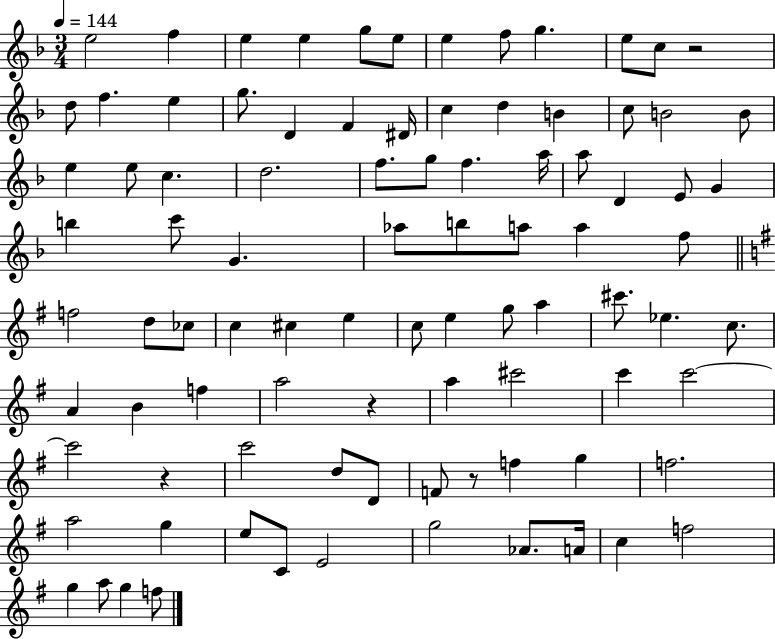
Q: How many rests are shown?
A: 4